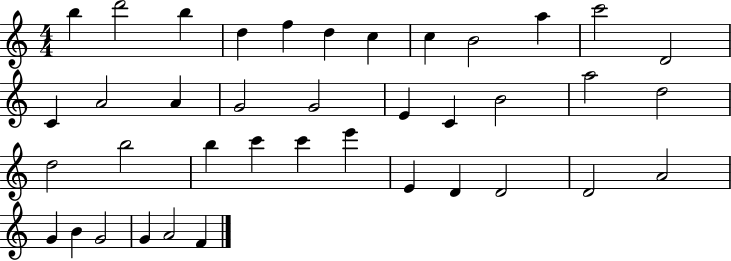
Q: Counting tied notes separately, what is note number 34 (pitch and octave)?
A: G4